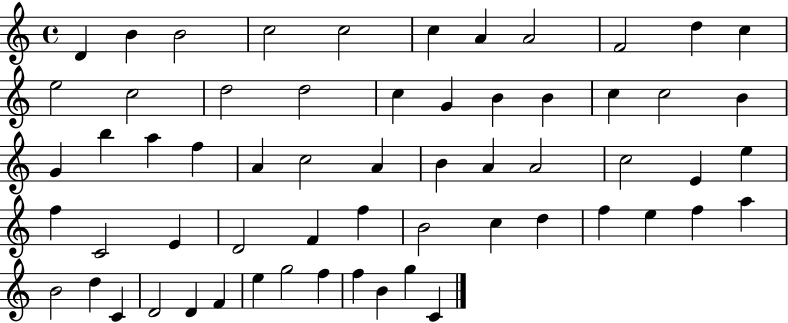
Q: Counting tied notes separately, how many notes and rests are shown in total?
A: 61